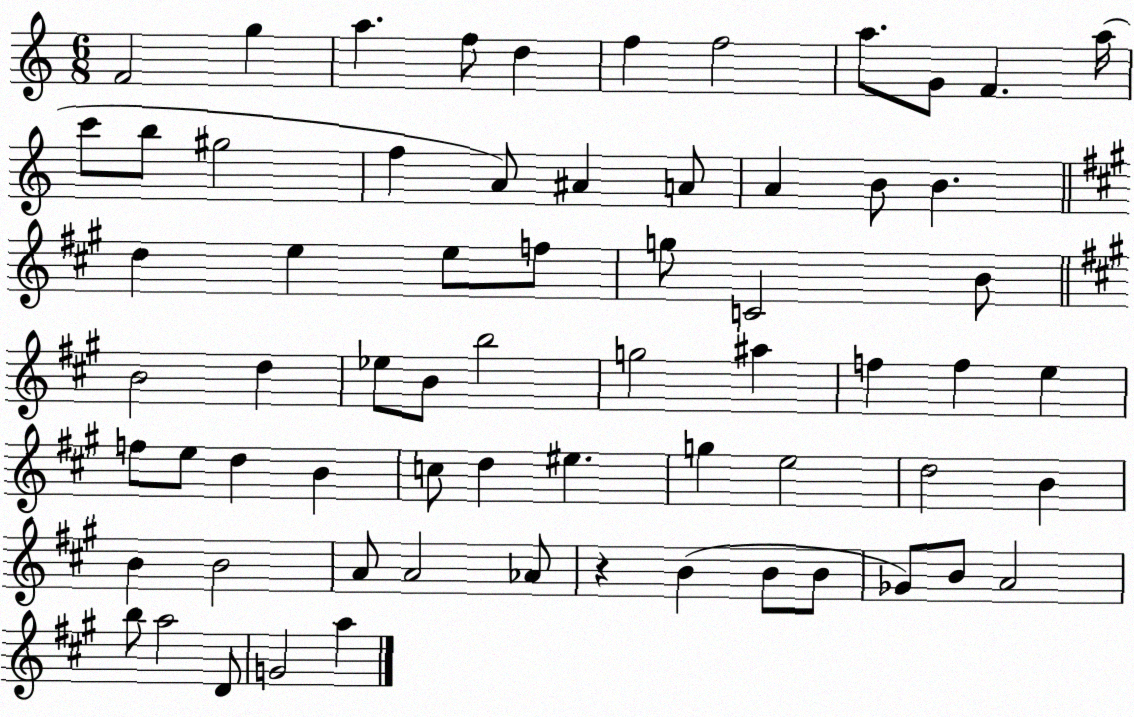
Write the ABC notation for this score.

X:1
T:
M:6/8
L:1/8
K:C
F4 g2 | a3 f d2 | f2 f4 | a3/2 G F3 (a/2 |
c' b ^g4 | f2 A) ^A2 =A | A2 B B3 ||
K:A
d2 e2 e =f | =g =C4 B ||
K:A
B4 d2 | _e B b4 | =g4 ^a2 | =f2 =f2 e2 |
=f e d2 B2 | =c d2 ^e3 | =g2 e4 | d4 B2 |
B2 B4 | A A4 _A | z2 (B2 B B | _G) B A4 |
b a4 D | =G4 a2 |]